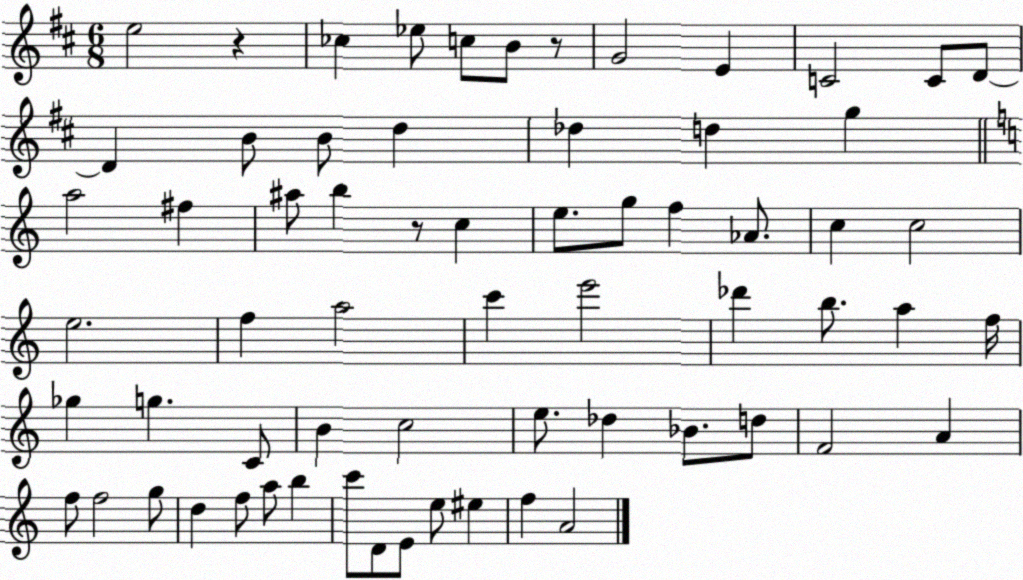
X:1
T:
M:6/8
L:1/8
K:D
e4 z2 | _c2 _e =c B z | G4 E2 | =C4 =C D- |
D2 B B d2 | _d2 =d2 g2 ||
K:Am
a4 ^f2 | ^a b2 z c2 | e3/2 g f2 _A3/2 | c2 c4 |
e6 | f2 a4 | c'2 e'4 | _d'2 b3/2 a2 f/2 |
_g2 =g3 C | B2 c4 | e3/2 _d2 _B3/2 =d | F4 A2 |
f f4 g | d2 f a b2 | c' D E e ^e2 | f2 A4 |]